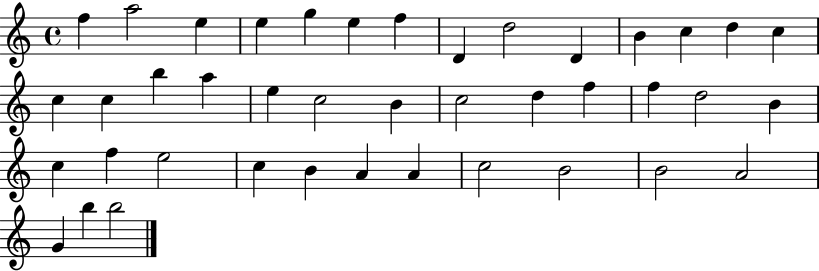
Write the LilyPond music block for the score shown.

{
  \clef treble
  \time 4/4
  \defaultTimeSignature
  \key c \major
  f''4 a''2 e''4 | e''4 g''4 e''4 f''4 | d'4 d''2 d'4 | b'4 c''4 d''4 c''4 | \break c''4 c''4 b''4 a''4 | e''4 c''2 b'4 | c''2 d''4 f''4 | f''4 d''2 b'4 | \break c''4 f''4 e''2 | c''4 b'4 a'4 a'4 | c''2 b'2 | b'2 a'2 | \break g'4 b''4 b''2 | \bar "|."
}